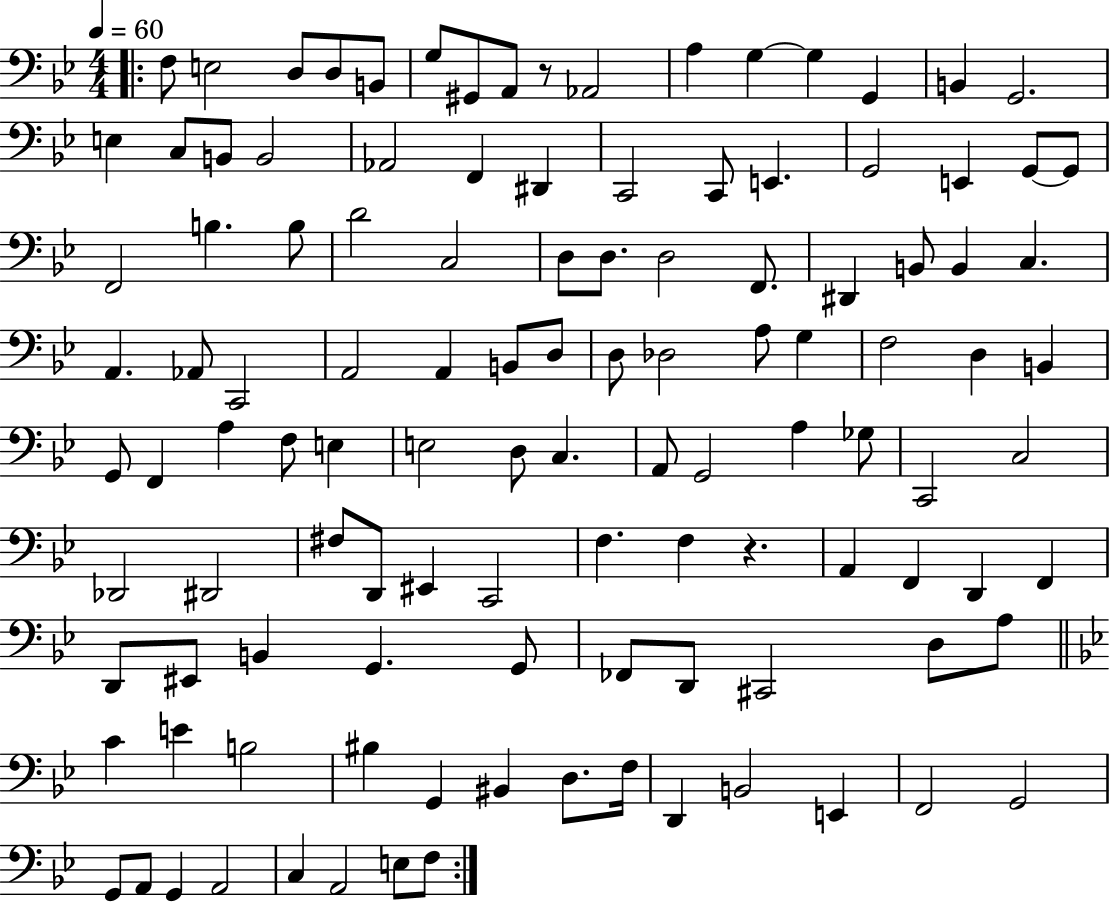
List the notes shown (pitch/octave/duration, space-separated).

F3/e E3/h D3/e D3/e B2/e G3/e G#2/e A2/e R/e Ab2/h A3/q G3/q G3/q G2/q B2/q G2/h. E3/q C3/e B2/e B2/h Ab2/h F2/q D#2/q C2/h C2/e E2/q. G2/h E2/q G2/e G2/e F2/h B3/q. B3/e D4/h C3/h D3/e D3/e. D3/h F2/e. D#2/q B2/e B2/q C3/q. A2/q. Ab2/e C2/h A2/h A2/q B2/e D3/e D3/e Db3/h A3/e G3/q F3/h D3/q B2/q G2/e F2/q A3/q F3/e E3/q E3/h D3/e C3/q. A2/e G2/h A3/q Gb3/e C2/h C3/h Db2/h D#2/h F#3/e D2/e E#2/q C2/h F3/q. F3/q R/q. A2/q F2/q D2/q F2/q D2/e E#2/e B2/q G2/q. G2/e Fb2/e D2/e C#2/h D3/e A3/e C4/q E4/q B3/h B#3/q G2/q B#2/q D3/e. F3/s D2/q B2/h E2/q F2/h G2/h G2/e A2/e G2/q A2/h C3/q A2/h E3/e F3/e